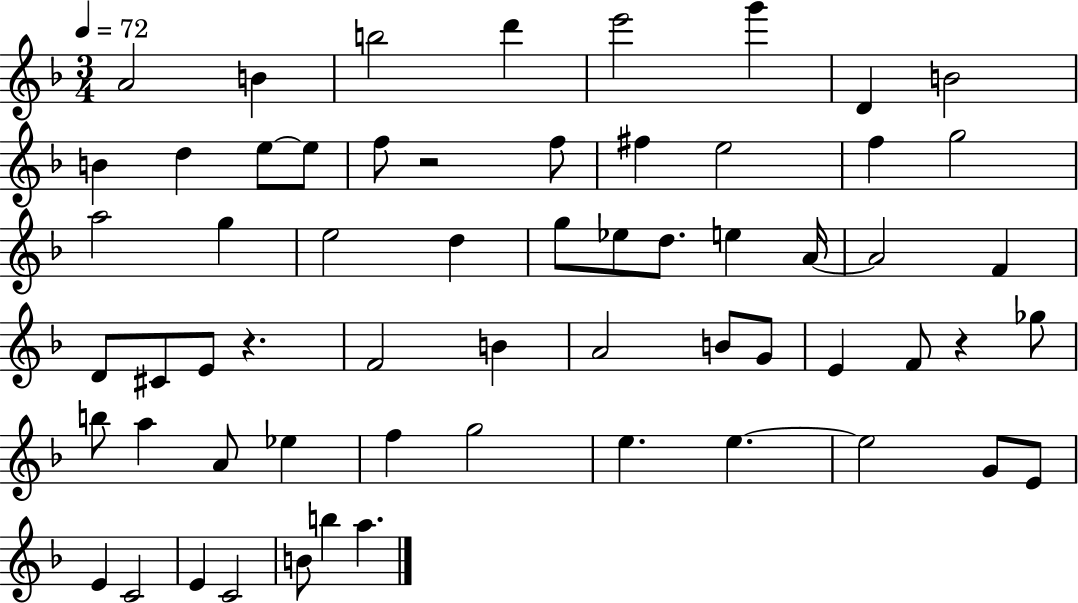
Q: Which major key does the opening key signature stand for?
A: F major